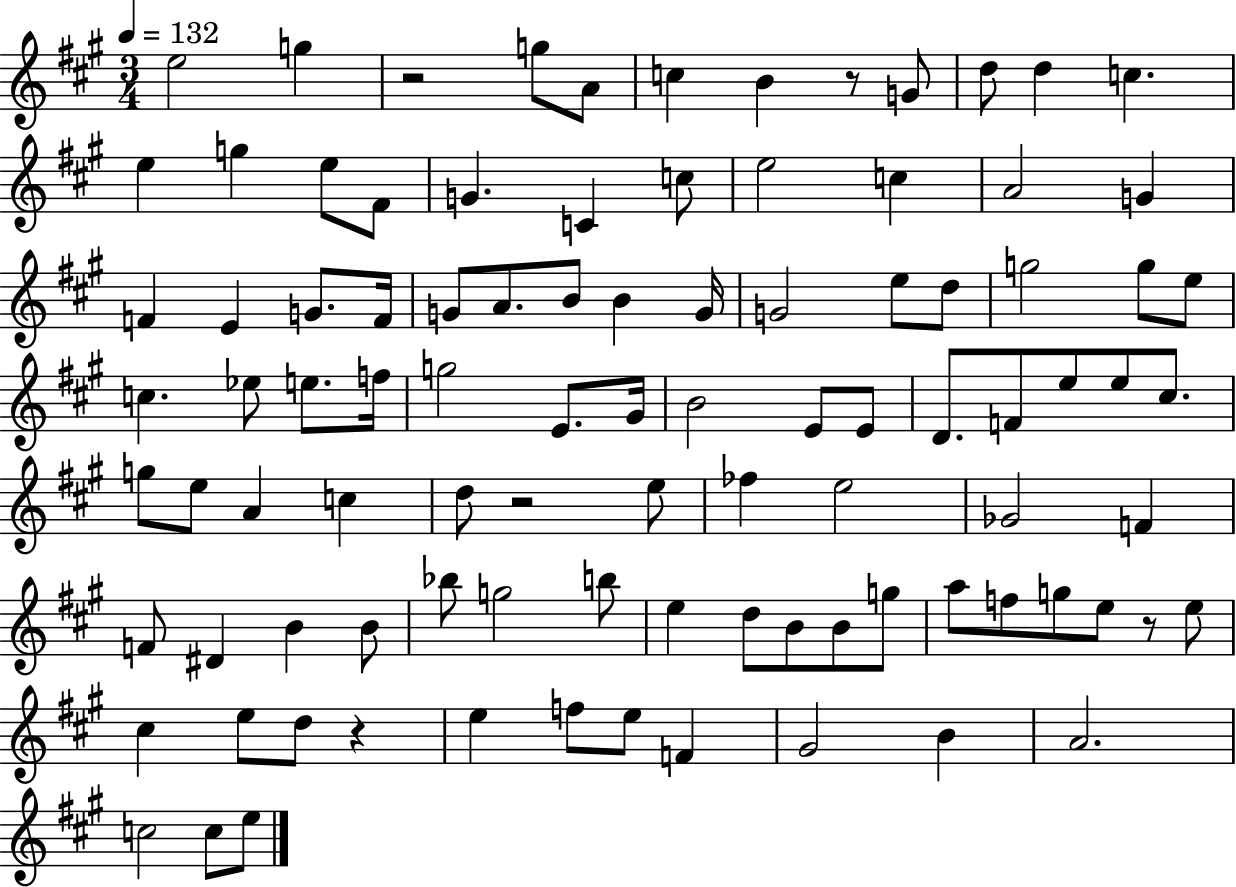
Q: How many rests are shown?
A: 5